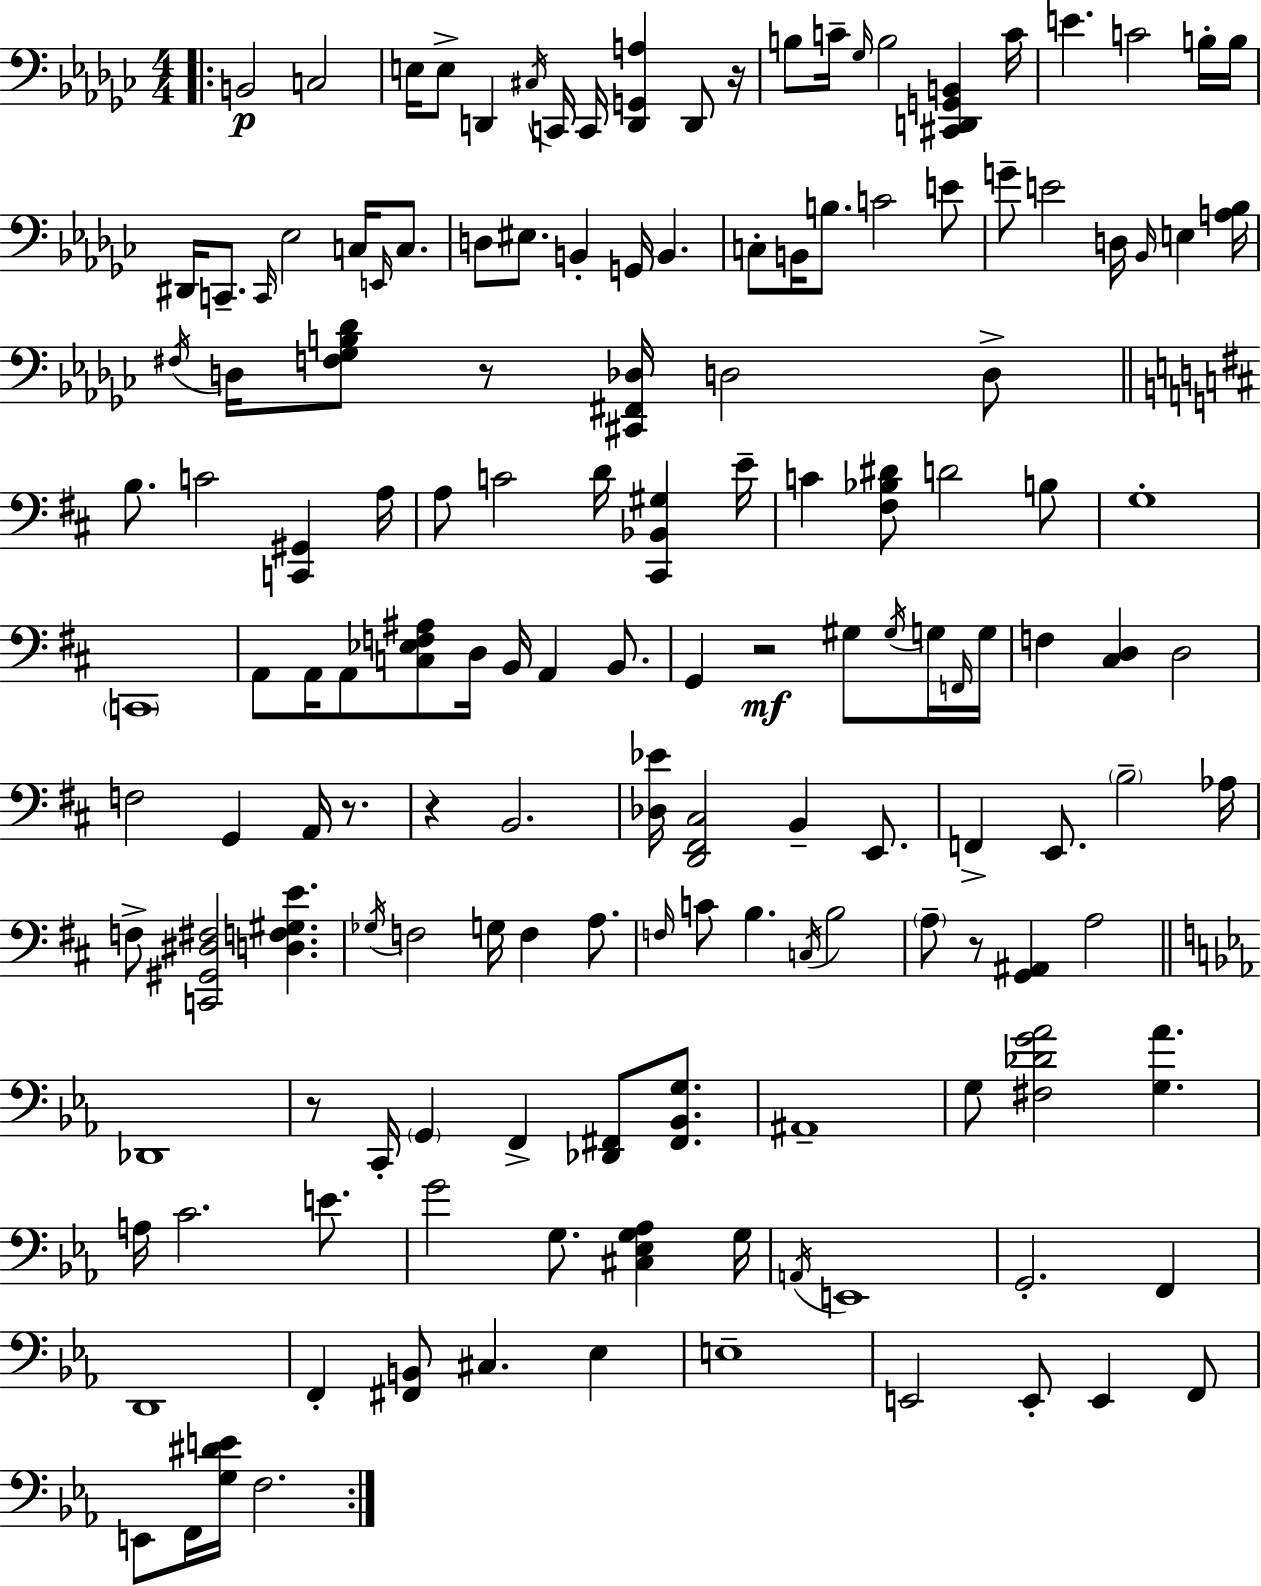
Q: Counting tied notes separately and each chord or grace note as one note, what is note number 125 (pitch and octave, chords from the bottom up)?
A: [C#3,Eb3,G3,Ab3]